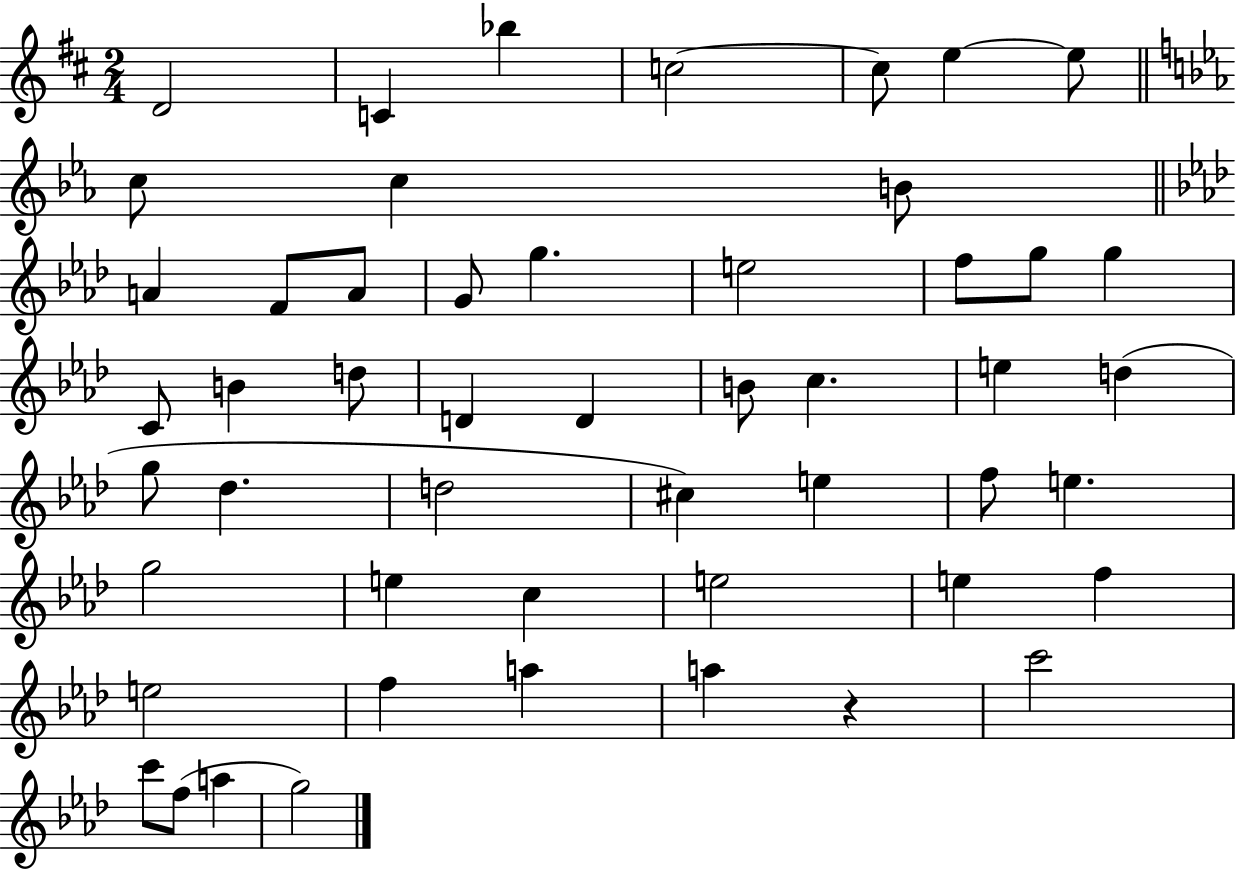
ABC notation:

X:1
T:
M:2/4
L:1/8
K:D
D4 | =C2 _b2 | =c4- | =c e2- e ||
K:Eb
c c2 =B ||
K:Fm
=A2 F =A | G g3 | =e4 | f g g2 |
C =B2 =d | =D2 =D2 | =B c3 | =e2 (=d2 |
g d3 | =d4 | ^c2) =e2 | f =e3 |
g4 | =e2 c2 | =e4 | =e2 f2 |
=e4 | f2 =a2 | =a2 z2 | c'4 |
c' (f =a2 | g4) |]